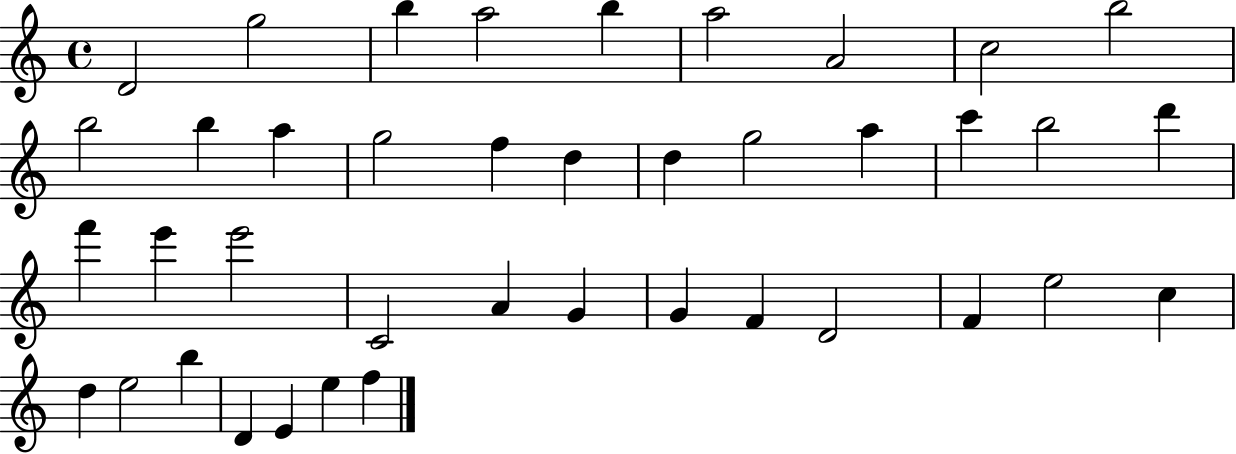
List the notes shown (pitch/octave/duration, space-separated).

D4/h G5/h B5/q A5/h B5/q A5/h A4/h C5/h B5/h B5/h B5/q A5/q G5/h F5/q D5/q D5/q G5/h A5/q C6/q B5/h D6/q F6/q E6/q E6/h C4/h A4/q G4/q G4/q F4/q D4/h F4/q E5/h C5/q D5/q E5/h B5/q D4/q E4/q E5/q F5/q